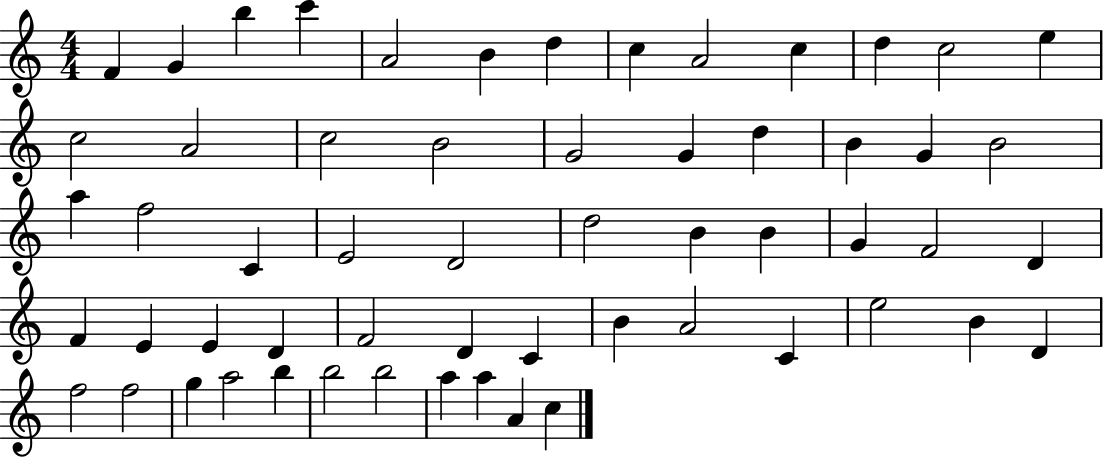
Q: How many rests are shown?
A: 0